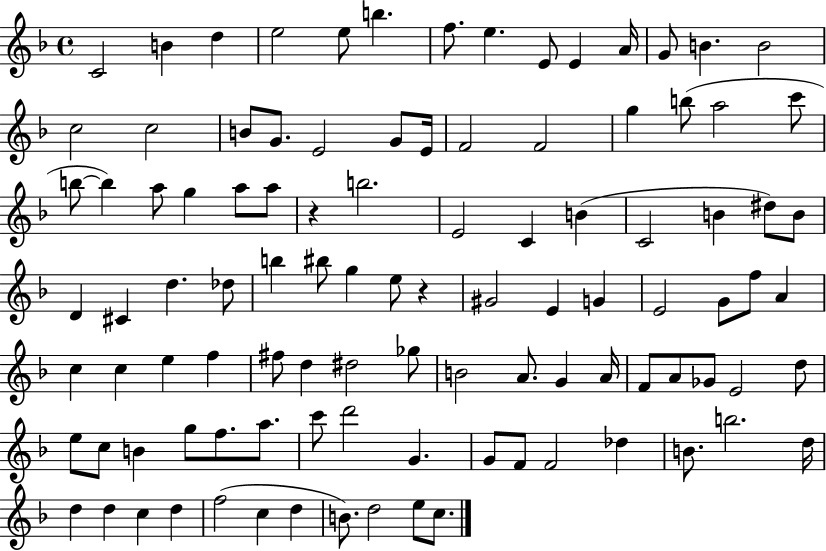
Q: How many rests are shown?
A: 2